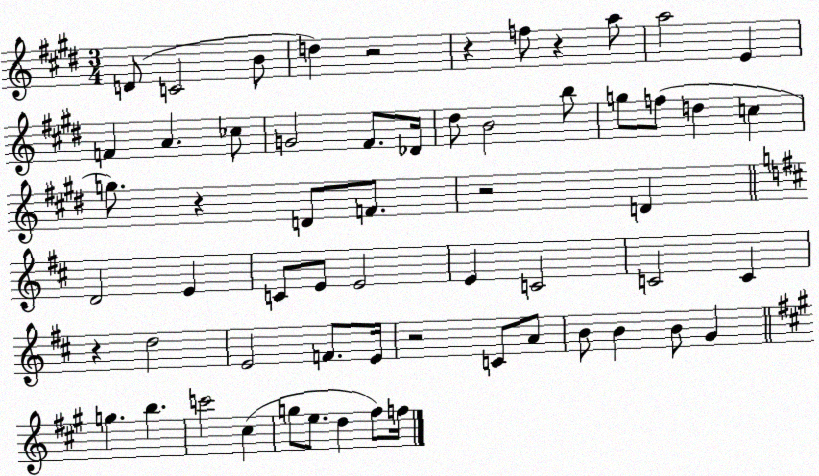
X:1
T:
M:3/4
L:1/8
K:E
(=D =C4 B | =d2) z4 | z2 =f z2 a | a4 E2 |
=F2 A3 _c | =G4 F3/2 _D/2 | d B4 b | =g (=f =d2 =c2 |
=g3/2) z2 =D =F3/2 | z4 =D2 ||
K:D
D4 E2 | =C E E4 | E2 =C4 | =C4 =C2 |
z2 d4 | E4 =F3/2 E/2 | z4 =C A | B B2 B G2 ||
K:A
=g3 b3 | =c'4 (^c2 | =g e3/2 d2 f) =f/2 |]